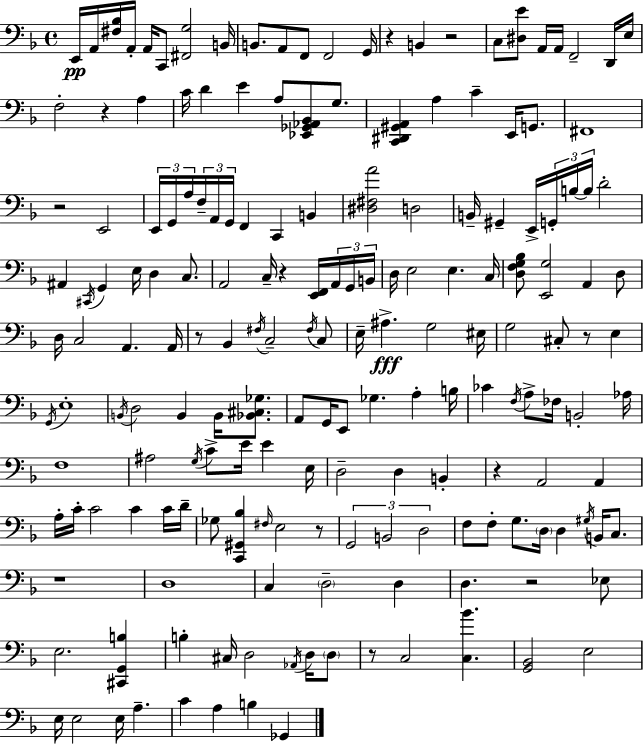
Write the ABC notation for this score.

X:1
T:
M:C
L:1/8
K:Dm clef=bass
!pp!E,,/2 A,,/2 [^F,B,]/2 .A,,/2 A,,/2 C,, [^F,,G,]4 =B,,/2 | =B,,3/2 A,, F,, F,,4 G,,/2 | z2 =B,,2 z4 | C, [^D,E] A,,/2 A,,/2 !tenuto!F,,4 =D,,/2 E,/2 |
.F,4 z2 A,2 | C/2 D2 E2 A, [_E,,_G,,_A,,B,,] =G,3/2 | [C,,^D,,^G,,A,,]2 A,2 !tenuto!C2 E,,/2 =G,,3/2 | ^F,,8 |
z4 E,,4 | (3E,,/2 G,,/2 A,/2 (3!tenuto!F,/2 A,,/2 G,,/2 F,,2 C,,2 =B,,2 | [^D,^F,A]4 =D,4 | !tenuto!=B,,/2 !tenuto!^G,,2 !accent!E,,/2 (3.=G,,/2 =B,/2- =B,/2 .D4 |
^A,,2 {/^C,,/2} G,,2 E,/2 D,2 =C,3/2 | A,,4 !tenuto!C,/2 z2 [E,,F,,]/2 (3A,,/2 G,,/2 =B,,/2 | D,/2 E,4 E,3 C,/2 | [D,F,G,B,] [E,,G,]4 A,,2 D, |
D,/2 C,4 A,,3 A,,/2 | z B,,2 {/^F,/2} !tenuto!C,4 {/^F,/2} C, | !tenuto!E,/2 !fff!!accent!^A,3 G,4 ^E,/2 | G,4 .^C, z E,2 |
{/G,,/2} .E,8 | {/=B,,/2} D,4 =B,,2 =B,,/2 [_B,,^C,_G,]3/2 | A,, G,,/2 E,, _G,3 .A,2 =B,/2 | _C2 {/F,/2} !accent!A, _F,/2 .=B,,4 _A,/2 |
F,8 | ^A,4 {/G,/2} !accent!C E/2 E2 E,/2 | !tenuto!D,4 D,2 .=B,,2 | z2 A,,4 A,,2 |
.A,/2 .C/2 C4 C2 C/2 !tenuto!D/2 | _G, [C,,^G,,B,]2 {^F,/2} E,4 z | (3G,,4 =B,,4 D,4 | F, .F, G,3/2 D,/2 D,2 {/^G,/2} =B,,/2 C,3/2 |
z8 | D,8 | C,2 !tenuto!D,4 D,2 | D,3 z4 _E, |
E,6 [^C,,G,,=B,]2 | .=B,2 ^C,/2 D,4 {/_A,,/2} D,/2 D, | z C,4 [C,B]3 | [G,,B,,]4 E,4 |
E,/2 E,4 E,/2 !tenuto!A,3 | C2 A,2 =B,2 _G,,2 |]